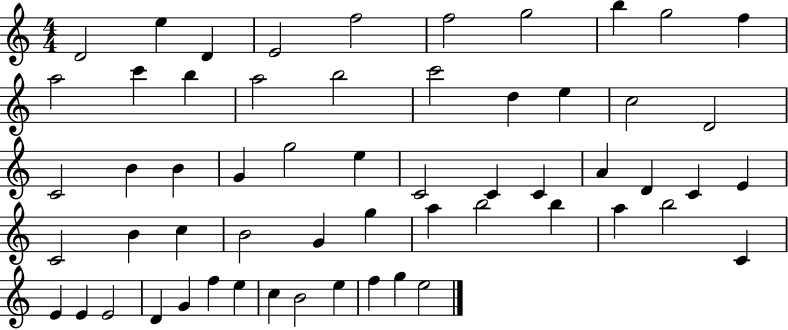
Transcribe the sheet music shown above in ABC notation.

X:1
T:
M:4/4
L:1/8
K:C
D4 e2 D2 | E4 f4 | f4 g4 | b2 g4 f2 |
a4 c'2 b2 | a4 b4 | c'4 d2 e2 | c4 D4 |
C4 B2 B2 | G2 g4 e2 | C4 C2 C2 | A2 D2 C2 E2 |
C4 B2 c2 | B4 G2 g2 | a2 b4 b2 | a2 b4 C2 |
E2 E2 E4 | D2 G2 f2 e2 | c2 B4 e2 | f2 g2 e4 |]